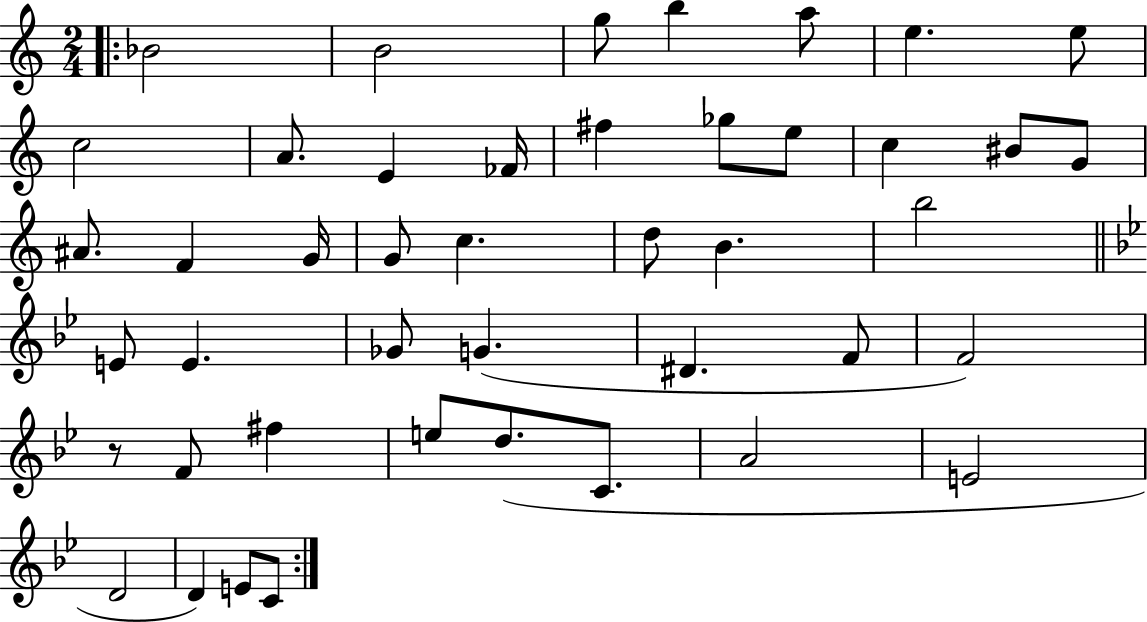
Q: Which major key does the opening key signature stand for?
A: C major